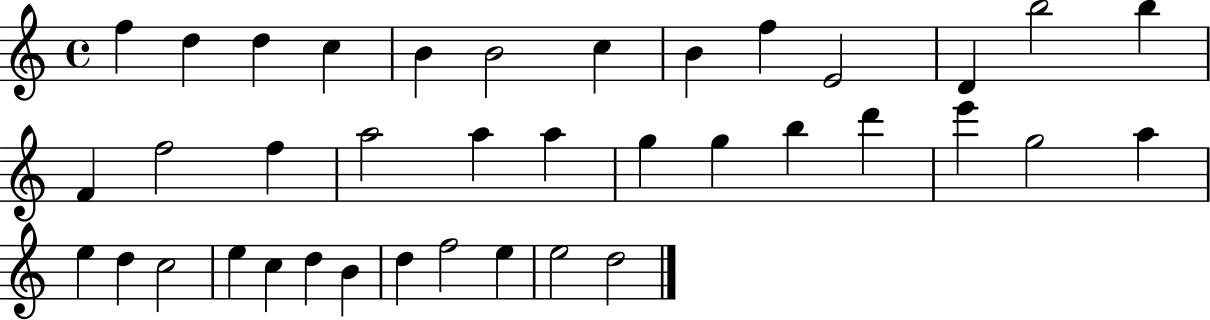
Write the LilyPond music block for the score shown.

{
  \clef treble
  \time 4/4
  \defaultTimeSignature
  \key c \major
  f''4 d''4 d''4 c''4 | b'4 b'2 c''4 | b'4 f''4 e'2 | d'4 b''2 b''4 | \break f'4 f''2 f''4 | a''2 a''4 a''4 | g''4 g''4 b''4 d'''4 | e'''4 g''2 a''4 | \break e''4 d''4 c''2 | e''4 c''4 d''4 b'4 | d''4 f''2 e''4 | e''2 d''2 | \break \bar "|."
}